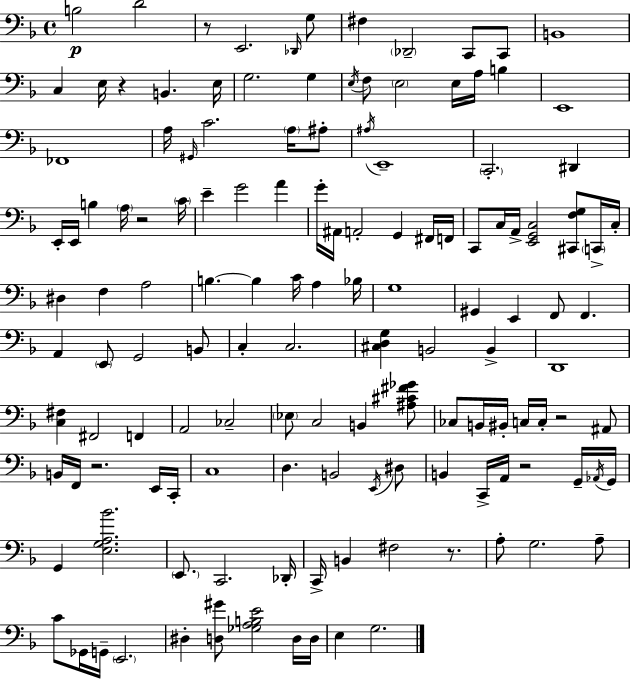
{
  \clef bass
  \time 4/4
  \defaultTimeSignature
  \key d \minor
  b2\p d'2 | r8 e,2. \grace { des,16 } g8 | fis4 \parenthesize des,2-- c,8 c,8 | b,1 | \break c4 e16 r4 b,4. e16 | g2. g4 | \acciaccatura { e16 } f8 \parenthesize e2 e16 a16 b4 | e,1 | \break fes,1 | a16 \grace { gis,16 } c'2. \parenthesize a16 ais8-. | \acciaccatura { ais16 } e,1-- | \parenthesize c,2.-. dis,4 | \break e,16-. e,16 b4 \parenthesize a16 r2 \parenthesize c'16 | e'4-- g'2 a'4 | g'16-. ais,16 a,2-. g,4 fis,16 f,16 | c,8 c16 a,16-> <e, g, c>2 <cis, f g>8 \parenthesize c,16-> c16-. | \break dis4 f4 a2 | b4.~ b4 c'16 a4 bes16 | g1 | gis,4 e,4 f,8 f,4. | \break a,4 \parenthesize e,8 g,2 b,8 | c4-. c2. | <cis d g>4 b,2 b,4-> | d,1 | \break <c fis>4 fis,2 f,4 | a,2 ces2-- | \parenthesize ees8 c2 b,4 <ais cis' fis' ges'>8 | ces8 b,16 bis,16-. c16 c16-. r2 ais,8 | \break b,16 f,16 r2. e,16 c,16-. | c1 | d4. b,2 \acciaccatura { e,16 } dis8 | b,4 c,16-> a,16 r2 g,16-- \acciaccatura { aes,16 } g,16 | \break g,4 <e g a bes'>2. | \parenthesize e,8. c,2. des,16-. | c,16-> b,4 fis2 r8. | a8-. g2. a8-- | \break c'8 ges,16 g,16-- \parenthesize e,2. | dis4-. <d gis'>8 <ges a b e'>2 d16 d16 | e4 g2. | \bar "|."
}